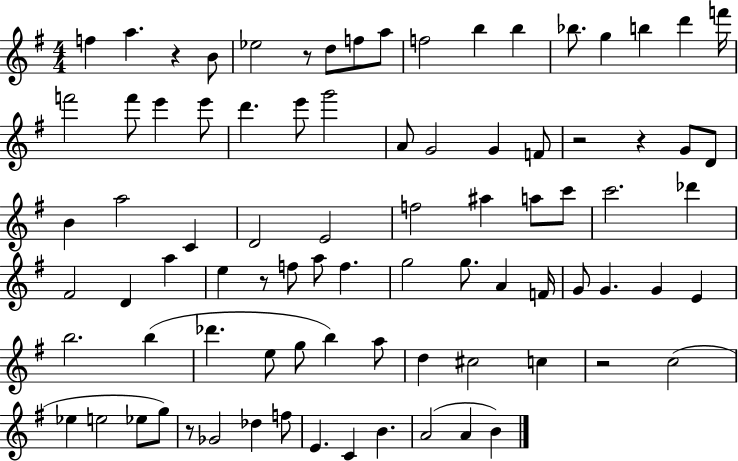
F5/q A5/q. R/q B4/e Eb5/h R/e D5/e F5/e A5/e F5/h B5/q B5/q Bb5/e. G5/q B5/q D6/q F6/s F6/h F6/e E6/q E6/e D6/q. E6/e G6/h A4/e G4/h G4/q F4/e R/h R/q G4/e D4/e B4/q A5/h C4/q D4/h E4/h F5/h A#5/q A5/e C6/e C6/h. Db6/q F#4/h D4/q A5/q E5/q R/e F5/e A5/e F5/q. G5/h G5/e. A4/q F4/s G4/e G4/q. G4/q E4/q B5/h. B5/q Db6/q. E5/e G5/e B5/q A5/e D5/q C#5/h C5/q R/h C5/h Eb5/q E5/h Eb5/e G5/e R/e Gb4/h Db5/q F5/e E4/q. C4/q B4/q. A4/h A4/q B4/q